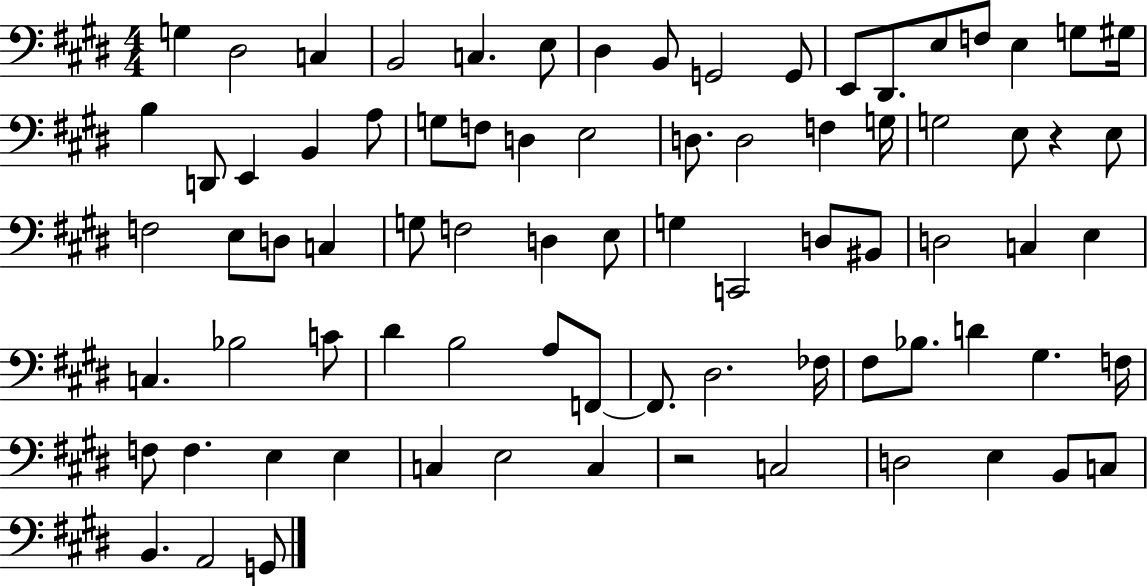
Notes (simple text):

G3/q D#3/h C3/q B2/h C3/q. E3/e D#3/q B2/e G2/h G2/e E2/e D#2/e. E3/e F3/e E3/q G3/e G#3/s B3/q D2/e E2/q B2/q A3/e G3/e F3/e D3/q E3/h D3/e. D3/h F3/q G3/s G3/h E3/e R/q E3/e F3/h E3/e D3/e C3/q G3/e F3/h D3/q E3/e G3/q C2/h D3/e B#2/e D3/h C3/q E3/q C3/q. Bb3/h C4/e D#4/q B3/h A3/e F2/e F2/e. D#3/h. Fb3/s F#3/e Bb3/e. D4/q G#3/q. F3/s F3/e F3/q. E3/q E3/q C3/q E3/h C3/q R/h C3/h D3/h E3/q B2/e C3/e B2/q. A2/h G2/e